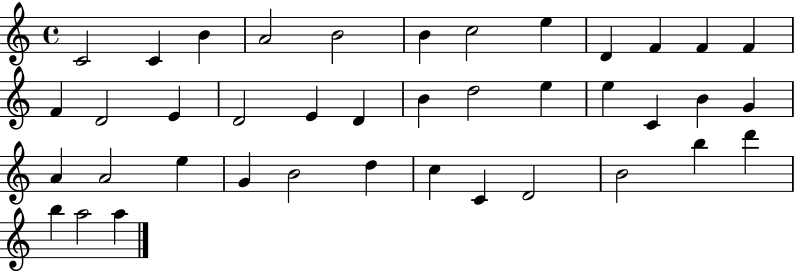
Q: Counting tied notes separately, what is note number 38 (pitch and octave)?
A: B5